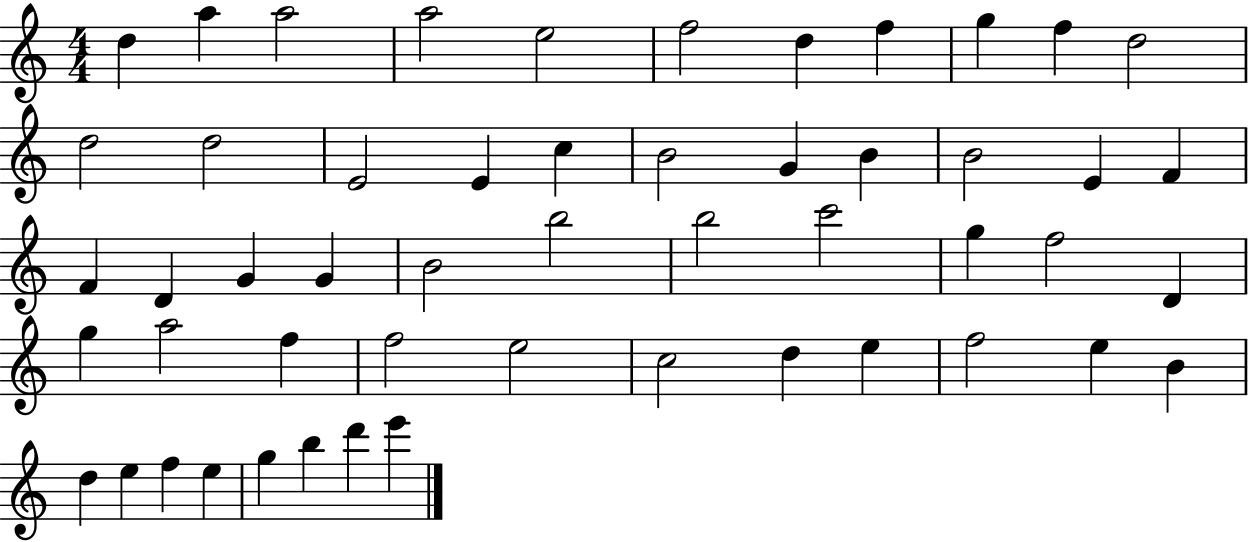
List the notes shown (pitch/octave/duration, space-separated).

D5/q A5/q A5/h A5/h E5/h F5/h D5/q F5/q G5/q F5/q D5/h D5/h D5/h E4/h E4/q C5/q B4/h G4/q B4/q B4/h E4/q F4/q F4/q D4/q G4/q G4/q B4/h B5/h B5/h C6/h G5/q F5/h D4/q G5/q A5/h F5/q F5/h E5/h C5/h D5/q E5/q F5/h E5/q B4/q D5/q E5/q F5/q E5/q G5/q B5/q D6/q E6/q